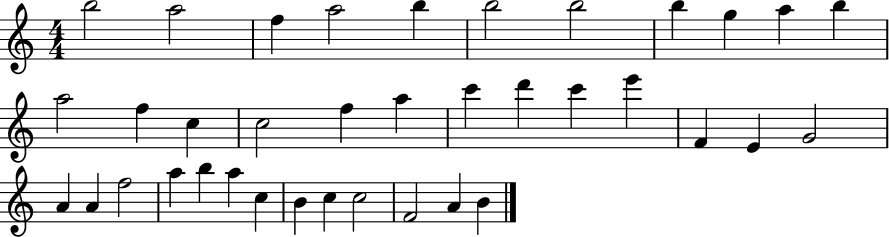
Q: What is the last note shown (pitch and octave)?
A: B4